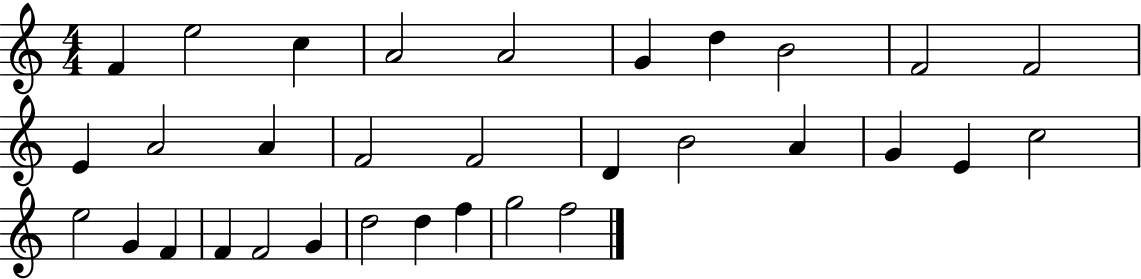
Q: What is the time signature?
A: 4/4